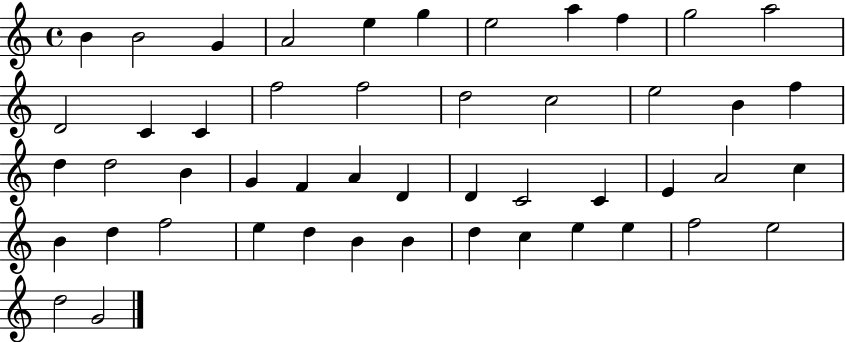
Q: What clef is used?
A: treble